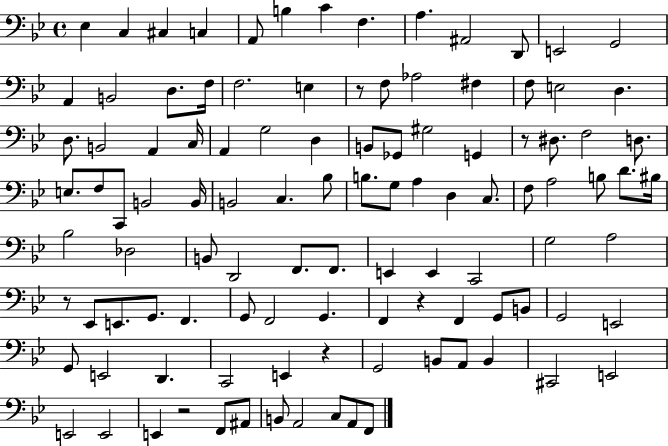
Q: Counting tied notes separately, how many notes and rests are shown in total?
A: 108